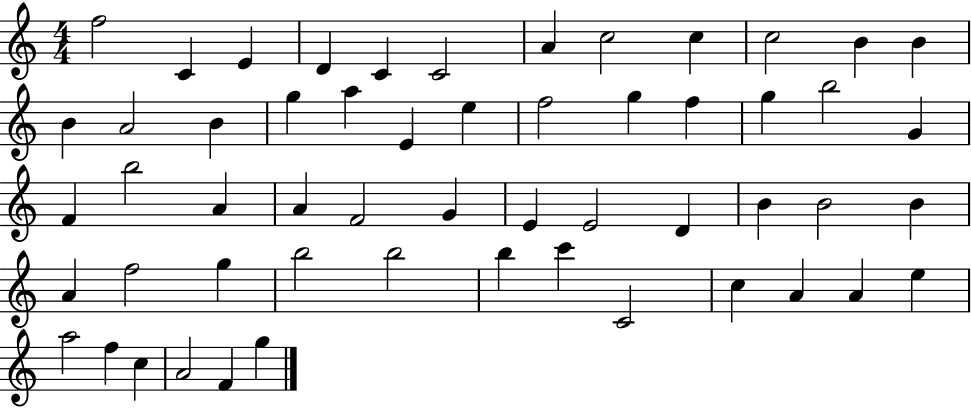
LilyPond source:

{
  \clef treble
  \numericTimeSignature
  \time 4/4
  \key c \major
  f''2 c'4 e'4 | d'4 c'4 c'2 | a'4 c''2 c''4 | c''2 b'4 b'4 | \break b'4 a'2 b'4 | g''4 a''4 e'4 e''4 | f''2 g''4 f''4 | g''4 b''2 g'4 | \break f'4 b''2 a'4 | a'4 f'2 g'4 | e'4 e'2 d'4 | b'4 b'2 b'4 | \break a'4 f''2 g''4 | b''2 b''2 | b''4 c'''4 c'2 | c''4 a'4 a'4 e''4 | \break a''2 f''4 c''4 | a'2 f'4 g''4 | \bar "|."
}